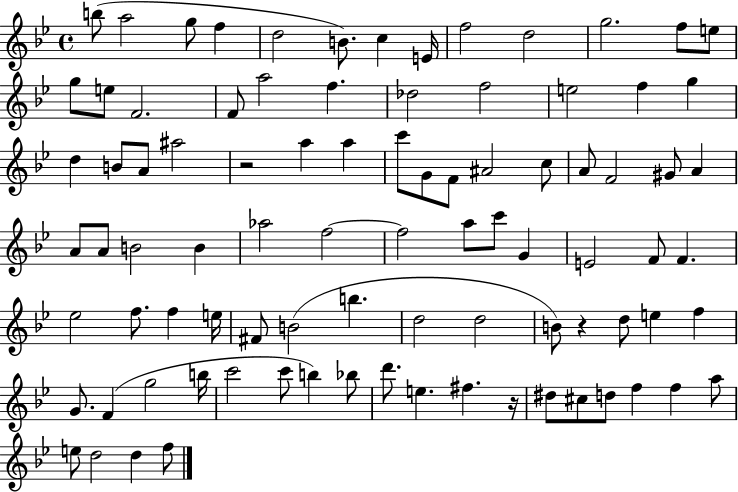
{
  \clef treble
  \time 4/4
  \defaultTimeSignature
  \key bes \major
  b''8( a''2 g''8 f''4 | d''2 b'8.) c''4 e'16 | f''2 d''2 | g''2. f''8 e''8 | \break g''8 e''8 f'2. | f'8 a''2 f''4. | des''2 f''2 | e''2 f''4 g''4 | \break d''4 b'8 a'8 ais''2 | r2 a''4 a''4 | c'''8 g'8 f'8 ais'2 c''8 | a'8 f'2 gis'8 a'4 | \break a'8 a'8 b'2 b'4 | aes''2 f''2~ | f''2 a''8 c'''8 g'4 | e'2 f'8 f'4. | \break ees''2 f''8. f''4 e''16 | fis'8 b'2( b''4. | d''2 d''2 | b'8) r4 d''8 e''4 f''4 | \break g'8. f'4( g''2 b''16 | c'''2 c'''8 b''4) bes''8 | d'''8. e''4. fis''4. r16 | dis''8 cis''8 d''8 f''4 f''4 a''8 | \break e''8 d''2 d''4 f''8 | \bar "|."
}